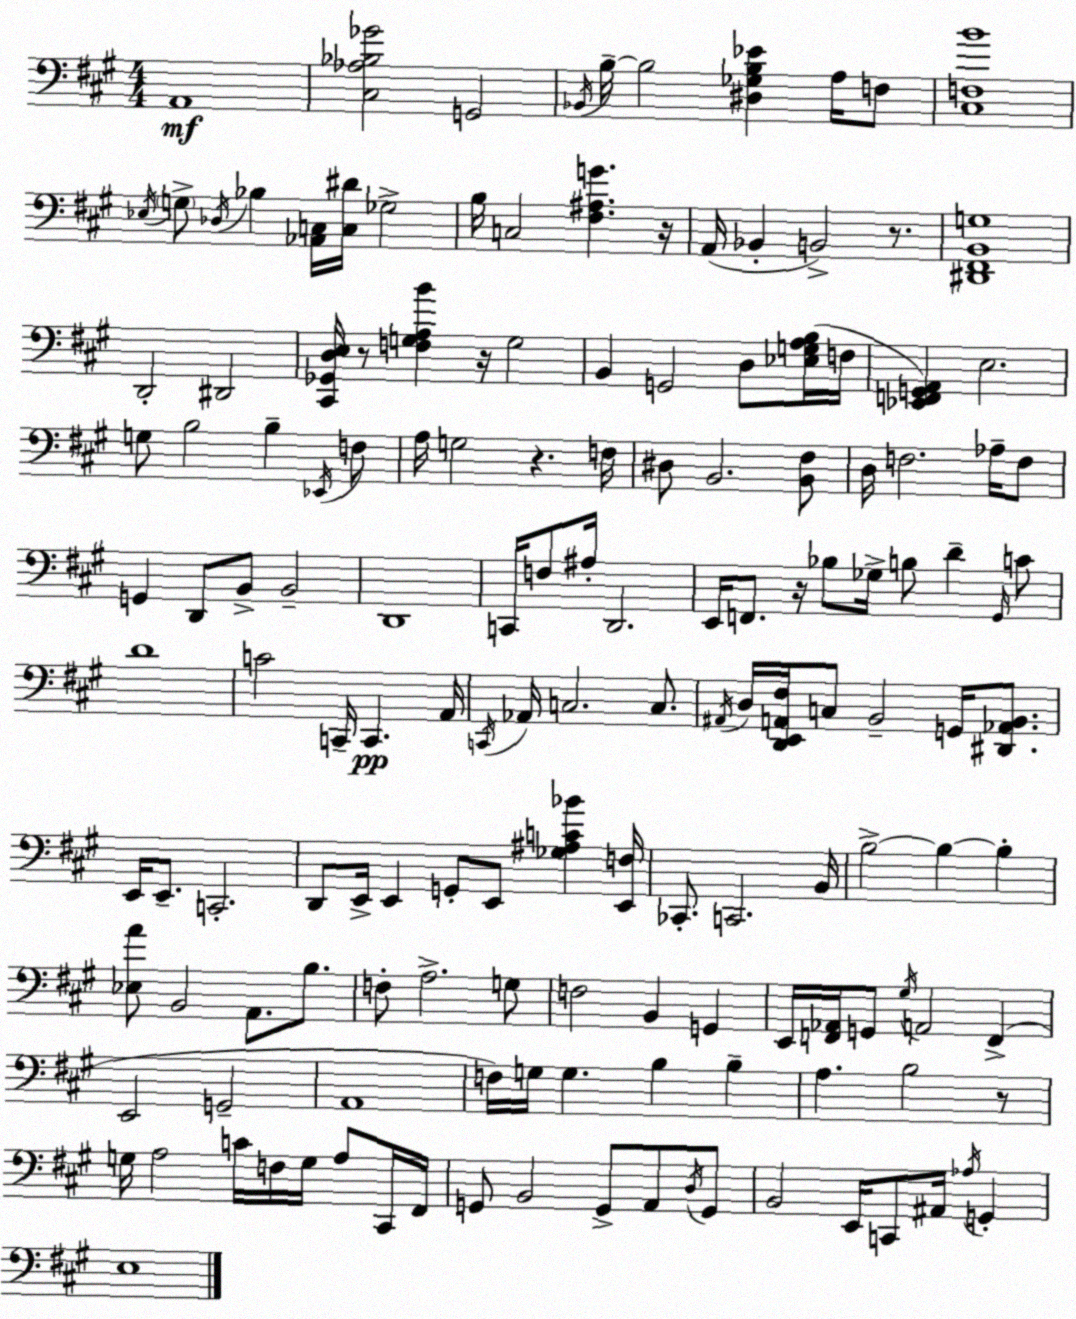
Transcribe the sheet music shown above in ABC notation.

X:1
T:
M:4/4
L:1/8
K:A clef=bass
!mf!A,,8 | [C,_A,_B,_G]4 =G,,4 | {/_B,,/2} !tenuto!=B,/2- =B,4 [^D,_G,=B,_E]2 A,/2 =F, | [C,=F,B]8 |
{/_E,/2} !accent!=G, {/_D,/2} _B,2 [_A,,=C,]/2 [=C,^D]/2 !accent!_G,4 | B,/2 =C,4 [F,^A,=G]3 z/2 | (A,,/2 ._B,,2 !accent!=B,,4) z3/2 | [^D,,F,,B,,=G,]8 |
.D,,4 ^D,,4 | [C,,_G,,D,E,]/2 z [=F,=G,A,B]2 z/2 =G,4 | B,,2 =G,,4 D, ([_E,=G,A,B,]/2 =F,/2 | [_E,,=F,,=G,,A,,]2) =E,6 |
=G, B,4 !tenuto!B,2 {/_E,,/2} =F, | A,/2 =G,4 z3 =F,/2 | ^D, B,,6 [B,,F,] | D,/2 =F,6 !tenuto!_A,/2 =F, |
=G,,2 D,, !accent!B,, !tenuto!B,,4 | D,,8 | =C,,/2 =F, .^A,/2 D,,6 | E,,/2 =F,,3/2 z/2 _B, !accent!_G,/2 =B, !tenuto!D2 {^G,,/2} =C |
D8 | =C4 !tenuto!=C,,/2 !pp!=C,,3 A,,/2 | {/=C,,/2} _A,,/2 =C,6 =C,3/2 | {/^A,,/2} D,/2 [D,,E,,=A,,F,]/2 =C, !tenuto!B,,4 =G,,/2 [^D,,_A,,B,,]3/2 |
E,,/2 !tenuto!E,,3/2 .=C,,6 | D,, !accent!E,,/2 E,,2 .=G,, E,, [_G,^A,=C_B]2 [E,,=F,]/2 | ._C,,3/2 =C,,6 B,,/2 | !accent!B,4- B,2- .B,2 |
[_E,A] B,,4 A,,3/2 B,3/2 | .=F, !accent!A,6 =G, | =F,4 B,,2 =G,,2 | E,,/2 [=F,,_A,,]/2 =G,, {/^G,/2} =A,,4 (!accent!=F,,2 |
E,,4 !tenuto!=G,,4 | A,,8 | =F,/2) =G,/2 =G,3 B,2 !tenuto!B,2 | A,3 B,4 z |
=G,/2 A,4 =C/2 =F,/2 =G,/2 A, ^C,,/2 ^F,,/2 | =G,, B,,4 !accent!=G,, A,, {/D,/2} =G,, | B,,4 E,,/2 =C,, ^A,,/2 {/_A,/2} .=G,,2 | E,8 |]